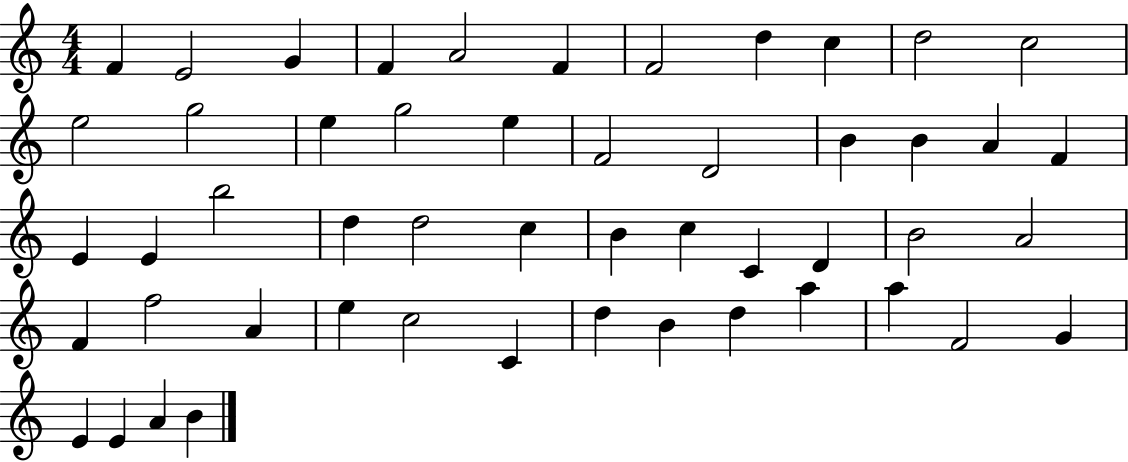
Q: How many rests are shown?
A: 0